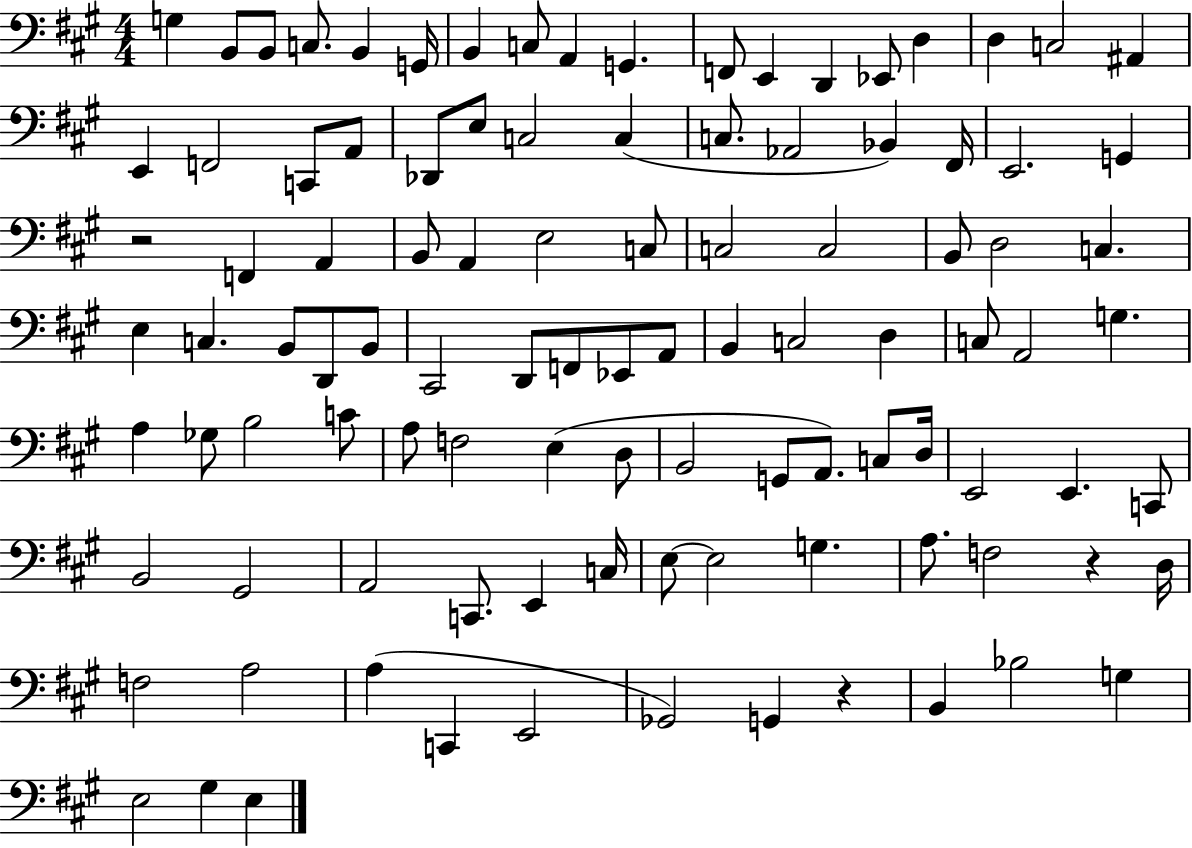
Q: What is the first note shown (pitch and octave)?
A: G3